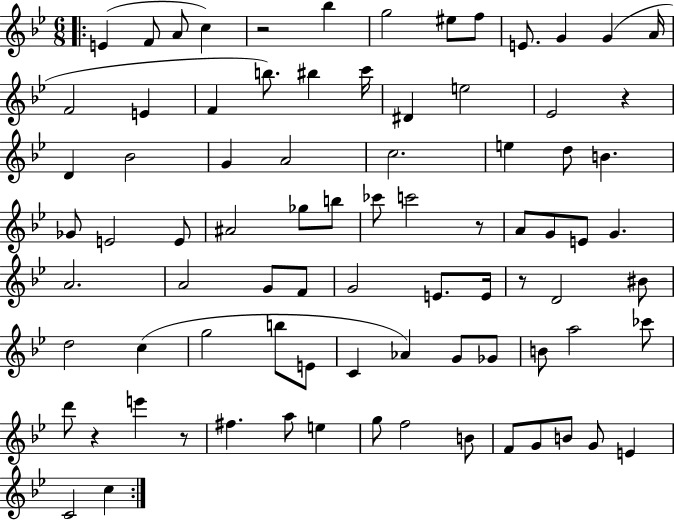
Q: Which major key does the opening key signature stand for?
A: Bb major